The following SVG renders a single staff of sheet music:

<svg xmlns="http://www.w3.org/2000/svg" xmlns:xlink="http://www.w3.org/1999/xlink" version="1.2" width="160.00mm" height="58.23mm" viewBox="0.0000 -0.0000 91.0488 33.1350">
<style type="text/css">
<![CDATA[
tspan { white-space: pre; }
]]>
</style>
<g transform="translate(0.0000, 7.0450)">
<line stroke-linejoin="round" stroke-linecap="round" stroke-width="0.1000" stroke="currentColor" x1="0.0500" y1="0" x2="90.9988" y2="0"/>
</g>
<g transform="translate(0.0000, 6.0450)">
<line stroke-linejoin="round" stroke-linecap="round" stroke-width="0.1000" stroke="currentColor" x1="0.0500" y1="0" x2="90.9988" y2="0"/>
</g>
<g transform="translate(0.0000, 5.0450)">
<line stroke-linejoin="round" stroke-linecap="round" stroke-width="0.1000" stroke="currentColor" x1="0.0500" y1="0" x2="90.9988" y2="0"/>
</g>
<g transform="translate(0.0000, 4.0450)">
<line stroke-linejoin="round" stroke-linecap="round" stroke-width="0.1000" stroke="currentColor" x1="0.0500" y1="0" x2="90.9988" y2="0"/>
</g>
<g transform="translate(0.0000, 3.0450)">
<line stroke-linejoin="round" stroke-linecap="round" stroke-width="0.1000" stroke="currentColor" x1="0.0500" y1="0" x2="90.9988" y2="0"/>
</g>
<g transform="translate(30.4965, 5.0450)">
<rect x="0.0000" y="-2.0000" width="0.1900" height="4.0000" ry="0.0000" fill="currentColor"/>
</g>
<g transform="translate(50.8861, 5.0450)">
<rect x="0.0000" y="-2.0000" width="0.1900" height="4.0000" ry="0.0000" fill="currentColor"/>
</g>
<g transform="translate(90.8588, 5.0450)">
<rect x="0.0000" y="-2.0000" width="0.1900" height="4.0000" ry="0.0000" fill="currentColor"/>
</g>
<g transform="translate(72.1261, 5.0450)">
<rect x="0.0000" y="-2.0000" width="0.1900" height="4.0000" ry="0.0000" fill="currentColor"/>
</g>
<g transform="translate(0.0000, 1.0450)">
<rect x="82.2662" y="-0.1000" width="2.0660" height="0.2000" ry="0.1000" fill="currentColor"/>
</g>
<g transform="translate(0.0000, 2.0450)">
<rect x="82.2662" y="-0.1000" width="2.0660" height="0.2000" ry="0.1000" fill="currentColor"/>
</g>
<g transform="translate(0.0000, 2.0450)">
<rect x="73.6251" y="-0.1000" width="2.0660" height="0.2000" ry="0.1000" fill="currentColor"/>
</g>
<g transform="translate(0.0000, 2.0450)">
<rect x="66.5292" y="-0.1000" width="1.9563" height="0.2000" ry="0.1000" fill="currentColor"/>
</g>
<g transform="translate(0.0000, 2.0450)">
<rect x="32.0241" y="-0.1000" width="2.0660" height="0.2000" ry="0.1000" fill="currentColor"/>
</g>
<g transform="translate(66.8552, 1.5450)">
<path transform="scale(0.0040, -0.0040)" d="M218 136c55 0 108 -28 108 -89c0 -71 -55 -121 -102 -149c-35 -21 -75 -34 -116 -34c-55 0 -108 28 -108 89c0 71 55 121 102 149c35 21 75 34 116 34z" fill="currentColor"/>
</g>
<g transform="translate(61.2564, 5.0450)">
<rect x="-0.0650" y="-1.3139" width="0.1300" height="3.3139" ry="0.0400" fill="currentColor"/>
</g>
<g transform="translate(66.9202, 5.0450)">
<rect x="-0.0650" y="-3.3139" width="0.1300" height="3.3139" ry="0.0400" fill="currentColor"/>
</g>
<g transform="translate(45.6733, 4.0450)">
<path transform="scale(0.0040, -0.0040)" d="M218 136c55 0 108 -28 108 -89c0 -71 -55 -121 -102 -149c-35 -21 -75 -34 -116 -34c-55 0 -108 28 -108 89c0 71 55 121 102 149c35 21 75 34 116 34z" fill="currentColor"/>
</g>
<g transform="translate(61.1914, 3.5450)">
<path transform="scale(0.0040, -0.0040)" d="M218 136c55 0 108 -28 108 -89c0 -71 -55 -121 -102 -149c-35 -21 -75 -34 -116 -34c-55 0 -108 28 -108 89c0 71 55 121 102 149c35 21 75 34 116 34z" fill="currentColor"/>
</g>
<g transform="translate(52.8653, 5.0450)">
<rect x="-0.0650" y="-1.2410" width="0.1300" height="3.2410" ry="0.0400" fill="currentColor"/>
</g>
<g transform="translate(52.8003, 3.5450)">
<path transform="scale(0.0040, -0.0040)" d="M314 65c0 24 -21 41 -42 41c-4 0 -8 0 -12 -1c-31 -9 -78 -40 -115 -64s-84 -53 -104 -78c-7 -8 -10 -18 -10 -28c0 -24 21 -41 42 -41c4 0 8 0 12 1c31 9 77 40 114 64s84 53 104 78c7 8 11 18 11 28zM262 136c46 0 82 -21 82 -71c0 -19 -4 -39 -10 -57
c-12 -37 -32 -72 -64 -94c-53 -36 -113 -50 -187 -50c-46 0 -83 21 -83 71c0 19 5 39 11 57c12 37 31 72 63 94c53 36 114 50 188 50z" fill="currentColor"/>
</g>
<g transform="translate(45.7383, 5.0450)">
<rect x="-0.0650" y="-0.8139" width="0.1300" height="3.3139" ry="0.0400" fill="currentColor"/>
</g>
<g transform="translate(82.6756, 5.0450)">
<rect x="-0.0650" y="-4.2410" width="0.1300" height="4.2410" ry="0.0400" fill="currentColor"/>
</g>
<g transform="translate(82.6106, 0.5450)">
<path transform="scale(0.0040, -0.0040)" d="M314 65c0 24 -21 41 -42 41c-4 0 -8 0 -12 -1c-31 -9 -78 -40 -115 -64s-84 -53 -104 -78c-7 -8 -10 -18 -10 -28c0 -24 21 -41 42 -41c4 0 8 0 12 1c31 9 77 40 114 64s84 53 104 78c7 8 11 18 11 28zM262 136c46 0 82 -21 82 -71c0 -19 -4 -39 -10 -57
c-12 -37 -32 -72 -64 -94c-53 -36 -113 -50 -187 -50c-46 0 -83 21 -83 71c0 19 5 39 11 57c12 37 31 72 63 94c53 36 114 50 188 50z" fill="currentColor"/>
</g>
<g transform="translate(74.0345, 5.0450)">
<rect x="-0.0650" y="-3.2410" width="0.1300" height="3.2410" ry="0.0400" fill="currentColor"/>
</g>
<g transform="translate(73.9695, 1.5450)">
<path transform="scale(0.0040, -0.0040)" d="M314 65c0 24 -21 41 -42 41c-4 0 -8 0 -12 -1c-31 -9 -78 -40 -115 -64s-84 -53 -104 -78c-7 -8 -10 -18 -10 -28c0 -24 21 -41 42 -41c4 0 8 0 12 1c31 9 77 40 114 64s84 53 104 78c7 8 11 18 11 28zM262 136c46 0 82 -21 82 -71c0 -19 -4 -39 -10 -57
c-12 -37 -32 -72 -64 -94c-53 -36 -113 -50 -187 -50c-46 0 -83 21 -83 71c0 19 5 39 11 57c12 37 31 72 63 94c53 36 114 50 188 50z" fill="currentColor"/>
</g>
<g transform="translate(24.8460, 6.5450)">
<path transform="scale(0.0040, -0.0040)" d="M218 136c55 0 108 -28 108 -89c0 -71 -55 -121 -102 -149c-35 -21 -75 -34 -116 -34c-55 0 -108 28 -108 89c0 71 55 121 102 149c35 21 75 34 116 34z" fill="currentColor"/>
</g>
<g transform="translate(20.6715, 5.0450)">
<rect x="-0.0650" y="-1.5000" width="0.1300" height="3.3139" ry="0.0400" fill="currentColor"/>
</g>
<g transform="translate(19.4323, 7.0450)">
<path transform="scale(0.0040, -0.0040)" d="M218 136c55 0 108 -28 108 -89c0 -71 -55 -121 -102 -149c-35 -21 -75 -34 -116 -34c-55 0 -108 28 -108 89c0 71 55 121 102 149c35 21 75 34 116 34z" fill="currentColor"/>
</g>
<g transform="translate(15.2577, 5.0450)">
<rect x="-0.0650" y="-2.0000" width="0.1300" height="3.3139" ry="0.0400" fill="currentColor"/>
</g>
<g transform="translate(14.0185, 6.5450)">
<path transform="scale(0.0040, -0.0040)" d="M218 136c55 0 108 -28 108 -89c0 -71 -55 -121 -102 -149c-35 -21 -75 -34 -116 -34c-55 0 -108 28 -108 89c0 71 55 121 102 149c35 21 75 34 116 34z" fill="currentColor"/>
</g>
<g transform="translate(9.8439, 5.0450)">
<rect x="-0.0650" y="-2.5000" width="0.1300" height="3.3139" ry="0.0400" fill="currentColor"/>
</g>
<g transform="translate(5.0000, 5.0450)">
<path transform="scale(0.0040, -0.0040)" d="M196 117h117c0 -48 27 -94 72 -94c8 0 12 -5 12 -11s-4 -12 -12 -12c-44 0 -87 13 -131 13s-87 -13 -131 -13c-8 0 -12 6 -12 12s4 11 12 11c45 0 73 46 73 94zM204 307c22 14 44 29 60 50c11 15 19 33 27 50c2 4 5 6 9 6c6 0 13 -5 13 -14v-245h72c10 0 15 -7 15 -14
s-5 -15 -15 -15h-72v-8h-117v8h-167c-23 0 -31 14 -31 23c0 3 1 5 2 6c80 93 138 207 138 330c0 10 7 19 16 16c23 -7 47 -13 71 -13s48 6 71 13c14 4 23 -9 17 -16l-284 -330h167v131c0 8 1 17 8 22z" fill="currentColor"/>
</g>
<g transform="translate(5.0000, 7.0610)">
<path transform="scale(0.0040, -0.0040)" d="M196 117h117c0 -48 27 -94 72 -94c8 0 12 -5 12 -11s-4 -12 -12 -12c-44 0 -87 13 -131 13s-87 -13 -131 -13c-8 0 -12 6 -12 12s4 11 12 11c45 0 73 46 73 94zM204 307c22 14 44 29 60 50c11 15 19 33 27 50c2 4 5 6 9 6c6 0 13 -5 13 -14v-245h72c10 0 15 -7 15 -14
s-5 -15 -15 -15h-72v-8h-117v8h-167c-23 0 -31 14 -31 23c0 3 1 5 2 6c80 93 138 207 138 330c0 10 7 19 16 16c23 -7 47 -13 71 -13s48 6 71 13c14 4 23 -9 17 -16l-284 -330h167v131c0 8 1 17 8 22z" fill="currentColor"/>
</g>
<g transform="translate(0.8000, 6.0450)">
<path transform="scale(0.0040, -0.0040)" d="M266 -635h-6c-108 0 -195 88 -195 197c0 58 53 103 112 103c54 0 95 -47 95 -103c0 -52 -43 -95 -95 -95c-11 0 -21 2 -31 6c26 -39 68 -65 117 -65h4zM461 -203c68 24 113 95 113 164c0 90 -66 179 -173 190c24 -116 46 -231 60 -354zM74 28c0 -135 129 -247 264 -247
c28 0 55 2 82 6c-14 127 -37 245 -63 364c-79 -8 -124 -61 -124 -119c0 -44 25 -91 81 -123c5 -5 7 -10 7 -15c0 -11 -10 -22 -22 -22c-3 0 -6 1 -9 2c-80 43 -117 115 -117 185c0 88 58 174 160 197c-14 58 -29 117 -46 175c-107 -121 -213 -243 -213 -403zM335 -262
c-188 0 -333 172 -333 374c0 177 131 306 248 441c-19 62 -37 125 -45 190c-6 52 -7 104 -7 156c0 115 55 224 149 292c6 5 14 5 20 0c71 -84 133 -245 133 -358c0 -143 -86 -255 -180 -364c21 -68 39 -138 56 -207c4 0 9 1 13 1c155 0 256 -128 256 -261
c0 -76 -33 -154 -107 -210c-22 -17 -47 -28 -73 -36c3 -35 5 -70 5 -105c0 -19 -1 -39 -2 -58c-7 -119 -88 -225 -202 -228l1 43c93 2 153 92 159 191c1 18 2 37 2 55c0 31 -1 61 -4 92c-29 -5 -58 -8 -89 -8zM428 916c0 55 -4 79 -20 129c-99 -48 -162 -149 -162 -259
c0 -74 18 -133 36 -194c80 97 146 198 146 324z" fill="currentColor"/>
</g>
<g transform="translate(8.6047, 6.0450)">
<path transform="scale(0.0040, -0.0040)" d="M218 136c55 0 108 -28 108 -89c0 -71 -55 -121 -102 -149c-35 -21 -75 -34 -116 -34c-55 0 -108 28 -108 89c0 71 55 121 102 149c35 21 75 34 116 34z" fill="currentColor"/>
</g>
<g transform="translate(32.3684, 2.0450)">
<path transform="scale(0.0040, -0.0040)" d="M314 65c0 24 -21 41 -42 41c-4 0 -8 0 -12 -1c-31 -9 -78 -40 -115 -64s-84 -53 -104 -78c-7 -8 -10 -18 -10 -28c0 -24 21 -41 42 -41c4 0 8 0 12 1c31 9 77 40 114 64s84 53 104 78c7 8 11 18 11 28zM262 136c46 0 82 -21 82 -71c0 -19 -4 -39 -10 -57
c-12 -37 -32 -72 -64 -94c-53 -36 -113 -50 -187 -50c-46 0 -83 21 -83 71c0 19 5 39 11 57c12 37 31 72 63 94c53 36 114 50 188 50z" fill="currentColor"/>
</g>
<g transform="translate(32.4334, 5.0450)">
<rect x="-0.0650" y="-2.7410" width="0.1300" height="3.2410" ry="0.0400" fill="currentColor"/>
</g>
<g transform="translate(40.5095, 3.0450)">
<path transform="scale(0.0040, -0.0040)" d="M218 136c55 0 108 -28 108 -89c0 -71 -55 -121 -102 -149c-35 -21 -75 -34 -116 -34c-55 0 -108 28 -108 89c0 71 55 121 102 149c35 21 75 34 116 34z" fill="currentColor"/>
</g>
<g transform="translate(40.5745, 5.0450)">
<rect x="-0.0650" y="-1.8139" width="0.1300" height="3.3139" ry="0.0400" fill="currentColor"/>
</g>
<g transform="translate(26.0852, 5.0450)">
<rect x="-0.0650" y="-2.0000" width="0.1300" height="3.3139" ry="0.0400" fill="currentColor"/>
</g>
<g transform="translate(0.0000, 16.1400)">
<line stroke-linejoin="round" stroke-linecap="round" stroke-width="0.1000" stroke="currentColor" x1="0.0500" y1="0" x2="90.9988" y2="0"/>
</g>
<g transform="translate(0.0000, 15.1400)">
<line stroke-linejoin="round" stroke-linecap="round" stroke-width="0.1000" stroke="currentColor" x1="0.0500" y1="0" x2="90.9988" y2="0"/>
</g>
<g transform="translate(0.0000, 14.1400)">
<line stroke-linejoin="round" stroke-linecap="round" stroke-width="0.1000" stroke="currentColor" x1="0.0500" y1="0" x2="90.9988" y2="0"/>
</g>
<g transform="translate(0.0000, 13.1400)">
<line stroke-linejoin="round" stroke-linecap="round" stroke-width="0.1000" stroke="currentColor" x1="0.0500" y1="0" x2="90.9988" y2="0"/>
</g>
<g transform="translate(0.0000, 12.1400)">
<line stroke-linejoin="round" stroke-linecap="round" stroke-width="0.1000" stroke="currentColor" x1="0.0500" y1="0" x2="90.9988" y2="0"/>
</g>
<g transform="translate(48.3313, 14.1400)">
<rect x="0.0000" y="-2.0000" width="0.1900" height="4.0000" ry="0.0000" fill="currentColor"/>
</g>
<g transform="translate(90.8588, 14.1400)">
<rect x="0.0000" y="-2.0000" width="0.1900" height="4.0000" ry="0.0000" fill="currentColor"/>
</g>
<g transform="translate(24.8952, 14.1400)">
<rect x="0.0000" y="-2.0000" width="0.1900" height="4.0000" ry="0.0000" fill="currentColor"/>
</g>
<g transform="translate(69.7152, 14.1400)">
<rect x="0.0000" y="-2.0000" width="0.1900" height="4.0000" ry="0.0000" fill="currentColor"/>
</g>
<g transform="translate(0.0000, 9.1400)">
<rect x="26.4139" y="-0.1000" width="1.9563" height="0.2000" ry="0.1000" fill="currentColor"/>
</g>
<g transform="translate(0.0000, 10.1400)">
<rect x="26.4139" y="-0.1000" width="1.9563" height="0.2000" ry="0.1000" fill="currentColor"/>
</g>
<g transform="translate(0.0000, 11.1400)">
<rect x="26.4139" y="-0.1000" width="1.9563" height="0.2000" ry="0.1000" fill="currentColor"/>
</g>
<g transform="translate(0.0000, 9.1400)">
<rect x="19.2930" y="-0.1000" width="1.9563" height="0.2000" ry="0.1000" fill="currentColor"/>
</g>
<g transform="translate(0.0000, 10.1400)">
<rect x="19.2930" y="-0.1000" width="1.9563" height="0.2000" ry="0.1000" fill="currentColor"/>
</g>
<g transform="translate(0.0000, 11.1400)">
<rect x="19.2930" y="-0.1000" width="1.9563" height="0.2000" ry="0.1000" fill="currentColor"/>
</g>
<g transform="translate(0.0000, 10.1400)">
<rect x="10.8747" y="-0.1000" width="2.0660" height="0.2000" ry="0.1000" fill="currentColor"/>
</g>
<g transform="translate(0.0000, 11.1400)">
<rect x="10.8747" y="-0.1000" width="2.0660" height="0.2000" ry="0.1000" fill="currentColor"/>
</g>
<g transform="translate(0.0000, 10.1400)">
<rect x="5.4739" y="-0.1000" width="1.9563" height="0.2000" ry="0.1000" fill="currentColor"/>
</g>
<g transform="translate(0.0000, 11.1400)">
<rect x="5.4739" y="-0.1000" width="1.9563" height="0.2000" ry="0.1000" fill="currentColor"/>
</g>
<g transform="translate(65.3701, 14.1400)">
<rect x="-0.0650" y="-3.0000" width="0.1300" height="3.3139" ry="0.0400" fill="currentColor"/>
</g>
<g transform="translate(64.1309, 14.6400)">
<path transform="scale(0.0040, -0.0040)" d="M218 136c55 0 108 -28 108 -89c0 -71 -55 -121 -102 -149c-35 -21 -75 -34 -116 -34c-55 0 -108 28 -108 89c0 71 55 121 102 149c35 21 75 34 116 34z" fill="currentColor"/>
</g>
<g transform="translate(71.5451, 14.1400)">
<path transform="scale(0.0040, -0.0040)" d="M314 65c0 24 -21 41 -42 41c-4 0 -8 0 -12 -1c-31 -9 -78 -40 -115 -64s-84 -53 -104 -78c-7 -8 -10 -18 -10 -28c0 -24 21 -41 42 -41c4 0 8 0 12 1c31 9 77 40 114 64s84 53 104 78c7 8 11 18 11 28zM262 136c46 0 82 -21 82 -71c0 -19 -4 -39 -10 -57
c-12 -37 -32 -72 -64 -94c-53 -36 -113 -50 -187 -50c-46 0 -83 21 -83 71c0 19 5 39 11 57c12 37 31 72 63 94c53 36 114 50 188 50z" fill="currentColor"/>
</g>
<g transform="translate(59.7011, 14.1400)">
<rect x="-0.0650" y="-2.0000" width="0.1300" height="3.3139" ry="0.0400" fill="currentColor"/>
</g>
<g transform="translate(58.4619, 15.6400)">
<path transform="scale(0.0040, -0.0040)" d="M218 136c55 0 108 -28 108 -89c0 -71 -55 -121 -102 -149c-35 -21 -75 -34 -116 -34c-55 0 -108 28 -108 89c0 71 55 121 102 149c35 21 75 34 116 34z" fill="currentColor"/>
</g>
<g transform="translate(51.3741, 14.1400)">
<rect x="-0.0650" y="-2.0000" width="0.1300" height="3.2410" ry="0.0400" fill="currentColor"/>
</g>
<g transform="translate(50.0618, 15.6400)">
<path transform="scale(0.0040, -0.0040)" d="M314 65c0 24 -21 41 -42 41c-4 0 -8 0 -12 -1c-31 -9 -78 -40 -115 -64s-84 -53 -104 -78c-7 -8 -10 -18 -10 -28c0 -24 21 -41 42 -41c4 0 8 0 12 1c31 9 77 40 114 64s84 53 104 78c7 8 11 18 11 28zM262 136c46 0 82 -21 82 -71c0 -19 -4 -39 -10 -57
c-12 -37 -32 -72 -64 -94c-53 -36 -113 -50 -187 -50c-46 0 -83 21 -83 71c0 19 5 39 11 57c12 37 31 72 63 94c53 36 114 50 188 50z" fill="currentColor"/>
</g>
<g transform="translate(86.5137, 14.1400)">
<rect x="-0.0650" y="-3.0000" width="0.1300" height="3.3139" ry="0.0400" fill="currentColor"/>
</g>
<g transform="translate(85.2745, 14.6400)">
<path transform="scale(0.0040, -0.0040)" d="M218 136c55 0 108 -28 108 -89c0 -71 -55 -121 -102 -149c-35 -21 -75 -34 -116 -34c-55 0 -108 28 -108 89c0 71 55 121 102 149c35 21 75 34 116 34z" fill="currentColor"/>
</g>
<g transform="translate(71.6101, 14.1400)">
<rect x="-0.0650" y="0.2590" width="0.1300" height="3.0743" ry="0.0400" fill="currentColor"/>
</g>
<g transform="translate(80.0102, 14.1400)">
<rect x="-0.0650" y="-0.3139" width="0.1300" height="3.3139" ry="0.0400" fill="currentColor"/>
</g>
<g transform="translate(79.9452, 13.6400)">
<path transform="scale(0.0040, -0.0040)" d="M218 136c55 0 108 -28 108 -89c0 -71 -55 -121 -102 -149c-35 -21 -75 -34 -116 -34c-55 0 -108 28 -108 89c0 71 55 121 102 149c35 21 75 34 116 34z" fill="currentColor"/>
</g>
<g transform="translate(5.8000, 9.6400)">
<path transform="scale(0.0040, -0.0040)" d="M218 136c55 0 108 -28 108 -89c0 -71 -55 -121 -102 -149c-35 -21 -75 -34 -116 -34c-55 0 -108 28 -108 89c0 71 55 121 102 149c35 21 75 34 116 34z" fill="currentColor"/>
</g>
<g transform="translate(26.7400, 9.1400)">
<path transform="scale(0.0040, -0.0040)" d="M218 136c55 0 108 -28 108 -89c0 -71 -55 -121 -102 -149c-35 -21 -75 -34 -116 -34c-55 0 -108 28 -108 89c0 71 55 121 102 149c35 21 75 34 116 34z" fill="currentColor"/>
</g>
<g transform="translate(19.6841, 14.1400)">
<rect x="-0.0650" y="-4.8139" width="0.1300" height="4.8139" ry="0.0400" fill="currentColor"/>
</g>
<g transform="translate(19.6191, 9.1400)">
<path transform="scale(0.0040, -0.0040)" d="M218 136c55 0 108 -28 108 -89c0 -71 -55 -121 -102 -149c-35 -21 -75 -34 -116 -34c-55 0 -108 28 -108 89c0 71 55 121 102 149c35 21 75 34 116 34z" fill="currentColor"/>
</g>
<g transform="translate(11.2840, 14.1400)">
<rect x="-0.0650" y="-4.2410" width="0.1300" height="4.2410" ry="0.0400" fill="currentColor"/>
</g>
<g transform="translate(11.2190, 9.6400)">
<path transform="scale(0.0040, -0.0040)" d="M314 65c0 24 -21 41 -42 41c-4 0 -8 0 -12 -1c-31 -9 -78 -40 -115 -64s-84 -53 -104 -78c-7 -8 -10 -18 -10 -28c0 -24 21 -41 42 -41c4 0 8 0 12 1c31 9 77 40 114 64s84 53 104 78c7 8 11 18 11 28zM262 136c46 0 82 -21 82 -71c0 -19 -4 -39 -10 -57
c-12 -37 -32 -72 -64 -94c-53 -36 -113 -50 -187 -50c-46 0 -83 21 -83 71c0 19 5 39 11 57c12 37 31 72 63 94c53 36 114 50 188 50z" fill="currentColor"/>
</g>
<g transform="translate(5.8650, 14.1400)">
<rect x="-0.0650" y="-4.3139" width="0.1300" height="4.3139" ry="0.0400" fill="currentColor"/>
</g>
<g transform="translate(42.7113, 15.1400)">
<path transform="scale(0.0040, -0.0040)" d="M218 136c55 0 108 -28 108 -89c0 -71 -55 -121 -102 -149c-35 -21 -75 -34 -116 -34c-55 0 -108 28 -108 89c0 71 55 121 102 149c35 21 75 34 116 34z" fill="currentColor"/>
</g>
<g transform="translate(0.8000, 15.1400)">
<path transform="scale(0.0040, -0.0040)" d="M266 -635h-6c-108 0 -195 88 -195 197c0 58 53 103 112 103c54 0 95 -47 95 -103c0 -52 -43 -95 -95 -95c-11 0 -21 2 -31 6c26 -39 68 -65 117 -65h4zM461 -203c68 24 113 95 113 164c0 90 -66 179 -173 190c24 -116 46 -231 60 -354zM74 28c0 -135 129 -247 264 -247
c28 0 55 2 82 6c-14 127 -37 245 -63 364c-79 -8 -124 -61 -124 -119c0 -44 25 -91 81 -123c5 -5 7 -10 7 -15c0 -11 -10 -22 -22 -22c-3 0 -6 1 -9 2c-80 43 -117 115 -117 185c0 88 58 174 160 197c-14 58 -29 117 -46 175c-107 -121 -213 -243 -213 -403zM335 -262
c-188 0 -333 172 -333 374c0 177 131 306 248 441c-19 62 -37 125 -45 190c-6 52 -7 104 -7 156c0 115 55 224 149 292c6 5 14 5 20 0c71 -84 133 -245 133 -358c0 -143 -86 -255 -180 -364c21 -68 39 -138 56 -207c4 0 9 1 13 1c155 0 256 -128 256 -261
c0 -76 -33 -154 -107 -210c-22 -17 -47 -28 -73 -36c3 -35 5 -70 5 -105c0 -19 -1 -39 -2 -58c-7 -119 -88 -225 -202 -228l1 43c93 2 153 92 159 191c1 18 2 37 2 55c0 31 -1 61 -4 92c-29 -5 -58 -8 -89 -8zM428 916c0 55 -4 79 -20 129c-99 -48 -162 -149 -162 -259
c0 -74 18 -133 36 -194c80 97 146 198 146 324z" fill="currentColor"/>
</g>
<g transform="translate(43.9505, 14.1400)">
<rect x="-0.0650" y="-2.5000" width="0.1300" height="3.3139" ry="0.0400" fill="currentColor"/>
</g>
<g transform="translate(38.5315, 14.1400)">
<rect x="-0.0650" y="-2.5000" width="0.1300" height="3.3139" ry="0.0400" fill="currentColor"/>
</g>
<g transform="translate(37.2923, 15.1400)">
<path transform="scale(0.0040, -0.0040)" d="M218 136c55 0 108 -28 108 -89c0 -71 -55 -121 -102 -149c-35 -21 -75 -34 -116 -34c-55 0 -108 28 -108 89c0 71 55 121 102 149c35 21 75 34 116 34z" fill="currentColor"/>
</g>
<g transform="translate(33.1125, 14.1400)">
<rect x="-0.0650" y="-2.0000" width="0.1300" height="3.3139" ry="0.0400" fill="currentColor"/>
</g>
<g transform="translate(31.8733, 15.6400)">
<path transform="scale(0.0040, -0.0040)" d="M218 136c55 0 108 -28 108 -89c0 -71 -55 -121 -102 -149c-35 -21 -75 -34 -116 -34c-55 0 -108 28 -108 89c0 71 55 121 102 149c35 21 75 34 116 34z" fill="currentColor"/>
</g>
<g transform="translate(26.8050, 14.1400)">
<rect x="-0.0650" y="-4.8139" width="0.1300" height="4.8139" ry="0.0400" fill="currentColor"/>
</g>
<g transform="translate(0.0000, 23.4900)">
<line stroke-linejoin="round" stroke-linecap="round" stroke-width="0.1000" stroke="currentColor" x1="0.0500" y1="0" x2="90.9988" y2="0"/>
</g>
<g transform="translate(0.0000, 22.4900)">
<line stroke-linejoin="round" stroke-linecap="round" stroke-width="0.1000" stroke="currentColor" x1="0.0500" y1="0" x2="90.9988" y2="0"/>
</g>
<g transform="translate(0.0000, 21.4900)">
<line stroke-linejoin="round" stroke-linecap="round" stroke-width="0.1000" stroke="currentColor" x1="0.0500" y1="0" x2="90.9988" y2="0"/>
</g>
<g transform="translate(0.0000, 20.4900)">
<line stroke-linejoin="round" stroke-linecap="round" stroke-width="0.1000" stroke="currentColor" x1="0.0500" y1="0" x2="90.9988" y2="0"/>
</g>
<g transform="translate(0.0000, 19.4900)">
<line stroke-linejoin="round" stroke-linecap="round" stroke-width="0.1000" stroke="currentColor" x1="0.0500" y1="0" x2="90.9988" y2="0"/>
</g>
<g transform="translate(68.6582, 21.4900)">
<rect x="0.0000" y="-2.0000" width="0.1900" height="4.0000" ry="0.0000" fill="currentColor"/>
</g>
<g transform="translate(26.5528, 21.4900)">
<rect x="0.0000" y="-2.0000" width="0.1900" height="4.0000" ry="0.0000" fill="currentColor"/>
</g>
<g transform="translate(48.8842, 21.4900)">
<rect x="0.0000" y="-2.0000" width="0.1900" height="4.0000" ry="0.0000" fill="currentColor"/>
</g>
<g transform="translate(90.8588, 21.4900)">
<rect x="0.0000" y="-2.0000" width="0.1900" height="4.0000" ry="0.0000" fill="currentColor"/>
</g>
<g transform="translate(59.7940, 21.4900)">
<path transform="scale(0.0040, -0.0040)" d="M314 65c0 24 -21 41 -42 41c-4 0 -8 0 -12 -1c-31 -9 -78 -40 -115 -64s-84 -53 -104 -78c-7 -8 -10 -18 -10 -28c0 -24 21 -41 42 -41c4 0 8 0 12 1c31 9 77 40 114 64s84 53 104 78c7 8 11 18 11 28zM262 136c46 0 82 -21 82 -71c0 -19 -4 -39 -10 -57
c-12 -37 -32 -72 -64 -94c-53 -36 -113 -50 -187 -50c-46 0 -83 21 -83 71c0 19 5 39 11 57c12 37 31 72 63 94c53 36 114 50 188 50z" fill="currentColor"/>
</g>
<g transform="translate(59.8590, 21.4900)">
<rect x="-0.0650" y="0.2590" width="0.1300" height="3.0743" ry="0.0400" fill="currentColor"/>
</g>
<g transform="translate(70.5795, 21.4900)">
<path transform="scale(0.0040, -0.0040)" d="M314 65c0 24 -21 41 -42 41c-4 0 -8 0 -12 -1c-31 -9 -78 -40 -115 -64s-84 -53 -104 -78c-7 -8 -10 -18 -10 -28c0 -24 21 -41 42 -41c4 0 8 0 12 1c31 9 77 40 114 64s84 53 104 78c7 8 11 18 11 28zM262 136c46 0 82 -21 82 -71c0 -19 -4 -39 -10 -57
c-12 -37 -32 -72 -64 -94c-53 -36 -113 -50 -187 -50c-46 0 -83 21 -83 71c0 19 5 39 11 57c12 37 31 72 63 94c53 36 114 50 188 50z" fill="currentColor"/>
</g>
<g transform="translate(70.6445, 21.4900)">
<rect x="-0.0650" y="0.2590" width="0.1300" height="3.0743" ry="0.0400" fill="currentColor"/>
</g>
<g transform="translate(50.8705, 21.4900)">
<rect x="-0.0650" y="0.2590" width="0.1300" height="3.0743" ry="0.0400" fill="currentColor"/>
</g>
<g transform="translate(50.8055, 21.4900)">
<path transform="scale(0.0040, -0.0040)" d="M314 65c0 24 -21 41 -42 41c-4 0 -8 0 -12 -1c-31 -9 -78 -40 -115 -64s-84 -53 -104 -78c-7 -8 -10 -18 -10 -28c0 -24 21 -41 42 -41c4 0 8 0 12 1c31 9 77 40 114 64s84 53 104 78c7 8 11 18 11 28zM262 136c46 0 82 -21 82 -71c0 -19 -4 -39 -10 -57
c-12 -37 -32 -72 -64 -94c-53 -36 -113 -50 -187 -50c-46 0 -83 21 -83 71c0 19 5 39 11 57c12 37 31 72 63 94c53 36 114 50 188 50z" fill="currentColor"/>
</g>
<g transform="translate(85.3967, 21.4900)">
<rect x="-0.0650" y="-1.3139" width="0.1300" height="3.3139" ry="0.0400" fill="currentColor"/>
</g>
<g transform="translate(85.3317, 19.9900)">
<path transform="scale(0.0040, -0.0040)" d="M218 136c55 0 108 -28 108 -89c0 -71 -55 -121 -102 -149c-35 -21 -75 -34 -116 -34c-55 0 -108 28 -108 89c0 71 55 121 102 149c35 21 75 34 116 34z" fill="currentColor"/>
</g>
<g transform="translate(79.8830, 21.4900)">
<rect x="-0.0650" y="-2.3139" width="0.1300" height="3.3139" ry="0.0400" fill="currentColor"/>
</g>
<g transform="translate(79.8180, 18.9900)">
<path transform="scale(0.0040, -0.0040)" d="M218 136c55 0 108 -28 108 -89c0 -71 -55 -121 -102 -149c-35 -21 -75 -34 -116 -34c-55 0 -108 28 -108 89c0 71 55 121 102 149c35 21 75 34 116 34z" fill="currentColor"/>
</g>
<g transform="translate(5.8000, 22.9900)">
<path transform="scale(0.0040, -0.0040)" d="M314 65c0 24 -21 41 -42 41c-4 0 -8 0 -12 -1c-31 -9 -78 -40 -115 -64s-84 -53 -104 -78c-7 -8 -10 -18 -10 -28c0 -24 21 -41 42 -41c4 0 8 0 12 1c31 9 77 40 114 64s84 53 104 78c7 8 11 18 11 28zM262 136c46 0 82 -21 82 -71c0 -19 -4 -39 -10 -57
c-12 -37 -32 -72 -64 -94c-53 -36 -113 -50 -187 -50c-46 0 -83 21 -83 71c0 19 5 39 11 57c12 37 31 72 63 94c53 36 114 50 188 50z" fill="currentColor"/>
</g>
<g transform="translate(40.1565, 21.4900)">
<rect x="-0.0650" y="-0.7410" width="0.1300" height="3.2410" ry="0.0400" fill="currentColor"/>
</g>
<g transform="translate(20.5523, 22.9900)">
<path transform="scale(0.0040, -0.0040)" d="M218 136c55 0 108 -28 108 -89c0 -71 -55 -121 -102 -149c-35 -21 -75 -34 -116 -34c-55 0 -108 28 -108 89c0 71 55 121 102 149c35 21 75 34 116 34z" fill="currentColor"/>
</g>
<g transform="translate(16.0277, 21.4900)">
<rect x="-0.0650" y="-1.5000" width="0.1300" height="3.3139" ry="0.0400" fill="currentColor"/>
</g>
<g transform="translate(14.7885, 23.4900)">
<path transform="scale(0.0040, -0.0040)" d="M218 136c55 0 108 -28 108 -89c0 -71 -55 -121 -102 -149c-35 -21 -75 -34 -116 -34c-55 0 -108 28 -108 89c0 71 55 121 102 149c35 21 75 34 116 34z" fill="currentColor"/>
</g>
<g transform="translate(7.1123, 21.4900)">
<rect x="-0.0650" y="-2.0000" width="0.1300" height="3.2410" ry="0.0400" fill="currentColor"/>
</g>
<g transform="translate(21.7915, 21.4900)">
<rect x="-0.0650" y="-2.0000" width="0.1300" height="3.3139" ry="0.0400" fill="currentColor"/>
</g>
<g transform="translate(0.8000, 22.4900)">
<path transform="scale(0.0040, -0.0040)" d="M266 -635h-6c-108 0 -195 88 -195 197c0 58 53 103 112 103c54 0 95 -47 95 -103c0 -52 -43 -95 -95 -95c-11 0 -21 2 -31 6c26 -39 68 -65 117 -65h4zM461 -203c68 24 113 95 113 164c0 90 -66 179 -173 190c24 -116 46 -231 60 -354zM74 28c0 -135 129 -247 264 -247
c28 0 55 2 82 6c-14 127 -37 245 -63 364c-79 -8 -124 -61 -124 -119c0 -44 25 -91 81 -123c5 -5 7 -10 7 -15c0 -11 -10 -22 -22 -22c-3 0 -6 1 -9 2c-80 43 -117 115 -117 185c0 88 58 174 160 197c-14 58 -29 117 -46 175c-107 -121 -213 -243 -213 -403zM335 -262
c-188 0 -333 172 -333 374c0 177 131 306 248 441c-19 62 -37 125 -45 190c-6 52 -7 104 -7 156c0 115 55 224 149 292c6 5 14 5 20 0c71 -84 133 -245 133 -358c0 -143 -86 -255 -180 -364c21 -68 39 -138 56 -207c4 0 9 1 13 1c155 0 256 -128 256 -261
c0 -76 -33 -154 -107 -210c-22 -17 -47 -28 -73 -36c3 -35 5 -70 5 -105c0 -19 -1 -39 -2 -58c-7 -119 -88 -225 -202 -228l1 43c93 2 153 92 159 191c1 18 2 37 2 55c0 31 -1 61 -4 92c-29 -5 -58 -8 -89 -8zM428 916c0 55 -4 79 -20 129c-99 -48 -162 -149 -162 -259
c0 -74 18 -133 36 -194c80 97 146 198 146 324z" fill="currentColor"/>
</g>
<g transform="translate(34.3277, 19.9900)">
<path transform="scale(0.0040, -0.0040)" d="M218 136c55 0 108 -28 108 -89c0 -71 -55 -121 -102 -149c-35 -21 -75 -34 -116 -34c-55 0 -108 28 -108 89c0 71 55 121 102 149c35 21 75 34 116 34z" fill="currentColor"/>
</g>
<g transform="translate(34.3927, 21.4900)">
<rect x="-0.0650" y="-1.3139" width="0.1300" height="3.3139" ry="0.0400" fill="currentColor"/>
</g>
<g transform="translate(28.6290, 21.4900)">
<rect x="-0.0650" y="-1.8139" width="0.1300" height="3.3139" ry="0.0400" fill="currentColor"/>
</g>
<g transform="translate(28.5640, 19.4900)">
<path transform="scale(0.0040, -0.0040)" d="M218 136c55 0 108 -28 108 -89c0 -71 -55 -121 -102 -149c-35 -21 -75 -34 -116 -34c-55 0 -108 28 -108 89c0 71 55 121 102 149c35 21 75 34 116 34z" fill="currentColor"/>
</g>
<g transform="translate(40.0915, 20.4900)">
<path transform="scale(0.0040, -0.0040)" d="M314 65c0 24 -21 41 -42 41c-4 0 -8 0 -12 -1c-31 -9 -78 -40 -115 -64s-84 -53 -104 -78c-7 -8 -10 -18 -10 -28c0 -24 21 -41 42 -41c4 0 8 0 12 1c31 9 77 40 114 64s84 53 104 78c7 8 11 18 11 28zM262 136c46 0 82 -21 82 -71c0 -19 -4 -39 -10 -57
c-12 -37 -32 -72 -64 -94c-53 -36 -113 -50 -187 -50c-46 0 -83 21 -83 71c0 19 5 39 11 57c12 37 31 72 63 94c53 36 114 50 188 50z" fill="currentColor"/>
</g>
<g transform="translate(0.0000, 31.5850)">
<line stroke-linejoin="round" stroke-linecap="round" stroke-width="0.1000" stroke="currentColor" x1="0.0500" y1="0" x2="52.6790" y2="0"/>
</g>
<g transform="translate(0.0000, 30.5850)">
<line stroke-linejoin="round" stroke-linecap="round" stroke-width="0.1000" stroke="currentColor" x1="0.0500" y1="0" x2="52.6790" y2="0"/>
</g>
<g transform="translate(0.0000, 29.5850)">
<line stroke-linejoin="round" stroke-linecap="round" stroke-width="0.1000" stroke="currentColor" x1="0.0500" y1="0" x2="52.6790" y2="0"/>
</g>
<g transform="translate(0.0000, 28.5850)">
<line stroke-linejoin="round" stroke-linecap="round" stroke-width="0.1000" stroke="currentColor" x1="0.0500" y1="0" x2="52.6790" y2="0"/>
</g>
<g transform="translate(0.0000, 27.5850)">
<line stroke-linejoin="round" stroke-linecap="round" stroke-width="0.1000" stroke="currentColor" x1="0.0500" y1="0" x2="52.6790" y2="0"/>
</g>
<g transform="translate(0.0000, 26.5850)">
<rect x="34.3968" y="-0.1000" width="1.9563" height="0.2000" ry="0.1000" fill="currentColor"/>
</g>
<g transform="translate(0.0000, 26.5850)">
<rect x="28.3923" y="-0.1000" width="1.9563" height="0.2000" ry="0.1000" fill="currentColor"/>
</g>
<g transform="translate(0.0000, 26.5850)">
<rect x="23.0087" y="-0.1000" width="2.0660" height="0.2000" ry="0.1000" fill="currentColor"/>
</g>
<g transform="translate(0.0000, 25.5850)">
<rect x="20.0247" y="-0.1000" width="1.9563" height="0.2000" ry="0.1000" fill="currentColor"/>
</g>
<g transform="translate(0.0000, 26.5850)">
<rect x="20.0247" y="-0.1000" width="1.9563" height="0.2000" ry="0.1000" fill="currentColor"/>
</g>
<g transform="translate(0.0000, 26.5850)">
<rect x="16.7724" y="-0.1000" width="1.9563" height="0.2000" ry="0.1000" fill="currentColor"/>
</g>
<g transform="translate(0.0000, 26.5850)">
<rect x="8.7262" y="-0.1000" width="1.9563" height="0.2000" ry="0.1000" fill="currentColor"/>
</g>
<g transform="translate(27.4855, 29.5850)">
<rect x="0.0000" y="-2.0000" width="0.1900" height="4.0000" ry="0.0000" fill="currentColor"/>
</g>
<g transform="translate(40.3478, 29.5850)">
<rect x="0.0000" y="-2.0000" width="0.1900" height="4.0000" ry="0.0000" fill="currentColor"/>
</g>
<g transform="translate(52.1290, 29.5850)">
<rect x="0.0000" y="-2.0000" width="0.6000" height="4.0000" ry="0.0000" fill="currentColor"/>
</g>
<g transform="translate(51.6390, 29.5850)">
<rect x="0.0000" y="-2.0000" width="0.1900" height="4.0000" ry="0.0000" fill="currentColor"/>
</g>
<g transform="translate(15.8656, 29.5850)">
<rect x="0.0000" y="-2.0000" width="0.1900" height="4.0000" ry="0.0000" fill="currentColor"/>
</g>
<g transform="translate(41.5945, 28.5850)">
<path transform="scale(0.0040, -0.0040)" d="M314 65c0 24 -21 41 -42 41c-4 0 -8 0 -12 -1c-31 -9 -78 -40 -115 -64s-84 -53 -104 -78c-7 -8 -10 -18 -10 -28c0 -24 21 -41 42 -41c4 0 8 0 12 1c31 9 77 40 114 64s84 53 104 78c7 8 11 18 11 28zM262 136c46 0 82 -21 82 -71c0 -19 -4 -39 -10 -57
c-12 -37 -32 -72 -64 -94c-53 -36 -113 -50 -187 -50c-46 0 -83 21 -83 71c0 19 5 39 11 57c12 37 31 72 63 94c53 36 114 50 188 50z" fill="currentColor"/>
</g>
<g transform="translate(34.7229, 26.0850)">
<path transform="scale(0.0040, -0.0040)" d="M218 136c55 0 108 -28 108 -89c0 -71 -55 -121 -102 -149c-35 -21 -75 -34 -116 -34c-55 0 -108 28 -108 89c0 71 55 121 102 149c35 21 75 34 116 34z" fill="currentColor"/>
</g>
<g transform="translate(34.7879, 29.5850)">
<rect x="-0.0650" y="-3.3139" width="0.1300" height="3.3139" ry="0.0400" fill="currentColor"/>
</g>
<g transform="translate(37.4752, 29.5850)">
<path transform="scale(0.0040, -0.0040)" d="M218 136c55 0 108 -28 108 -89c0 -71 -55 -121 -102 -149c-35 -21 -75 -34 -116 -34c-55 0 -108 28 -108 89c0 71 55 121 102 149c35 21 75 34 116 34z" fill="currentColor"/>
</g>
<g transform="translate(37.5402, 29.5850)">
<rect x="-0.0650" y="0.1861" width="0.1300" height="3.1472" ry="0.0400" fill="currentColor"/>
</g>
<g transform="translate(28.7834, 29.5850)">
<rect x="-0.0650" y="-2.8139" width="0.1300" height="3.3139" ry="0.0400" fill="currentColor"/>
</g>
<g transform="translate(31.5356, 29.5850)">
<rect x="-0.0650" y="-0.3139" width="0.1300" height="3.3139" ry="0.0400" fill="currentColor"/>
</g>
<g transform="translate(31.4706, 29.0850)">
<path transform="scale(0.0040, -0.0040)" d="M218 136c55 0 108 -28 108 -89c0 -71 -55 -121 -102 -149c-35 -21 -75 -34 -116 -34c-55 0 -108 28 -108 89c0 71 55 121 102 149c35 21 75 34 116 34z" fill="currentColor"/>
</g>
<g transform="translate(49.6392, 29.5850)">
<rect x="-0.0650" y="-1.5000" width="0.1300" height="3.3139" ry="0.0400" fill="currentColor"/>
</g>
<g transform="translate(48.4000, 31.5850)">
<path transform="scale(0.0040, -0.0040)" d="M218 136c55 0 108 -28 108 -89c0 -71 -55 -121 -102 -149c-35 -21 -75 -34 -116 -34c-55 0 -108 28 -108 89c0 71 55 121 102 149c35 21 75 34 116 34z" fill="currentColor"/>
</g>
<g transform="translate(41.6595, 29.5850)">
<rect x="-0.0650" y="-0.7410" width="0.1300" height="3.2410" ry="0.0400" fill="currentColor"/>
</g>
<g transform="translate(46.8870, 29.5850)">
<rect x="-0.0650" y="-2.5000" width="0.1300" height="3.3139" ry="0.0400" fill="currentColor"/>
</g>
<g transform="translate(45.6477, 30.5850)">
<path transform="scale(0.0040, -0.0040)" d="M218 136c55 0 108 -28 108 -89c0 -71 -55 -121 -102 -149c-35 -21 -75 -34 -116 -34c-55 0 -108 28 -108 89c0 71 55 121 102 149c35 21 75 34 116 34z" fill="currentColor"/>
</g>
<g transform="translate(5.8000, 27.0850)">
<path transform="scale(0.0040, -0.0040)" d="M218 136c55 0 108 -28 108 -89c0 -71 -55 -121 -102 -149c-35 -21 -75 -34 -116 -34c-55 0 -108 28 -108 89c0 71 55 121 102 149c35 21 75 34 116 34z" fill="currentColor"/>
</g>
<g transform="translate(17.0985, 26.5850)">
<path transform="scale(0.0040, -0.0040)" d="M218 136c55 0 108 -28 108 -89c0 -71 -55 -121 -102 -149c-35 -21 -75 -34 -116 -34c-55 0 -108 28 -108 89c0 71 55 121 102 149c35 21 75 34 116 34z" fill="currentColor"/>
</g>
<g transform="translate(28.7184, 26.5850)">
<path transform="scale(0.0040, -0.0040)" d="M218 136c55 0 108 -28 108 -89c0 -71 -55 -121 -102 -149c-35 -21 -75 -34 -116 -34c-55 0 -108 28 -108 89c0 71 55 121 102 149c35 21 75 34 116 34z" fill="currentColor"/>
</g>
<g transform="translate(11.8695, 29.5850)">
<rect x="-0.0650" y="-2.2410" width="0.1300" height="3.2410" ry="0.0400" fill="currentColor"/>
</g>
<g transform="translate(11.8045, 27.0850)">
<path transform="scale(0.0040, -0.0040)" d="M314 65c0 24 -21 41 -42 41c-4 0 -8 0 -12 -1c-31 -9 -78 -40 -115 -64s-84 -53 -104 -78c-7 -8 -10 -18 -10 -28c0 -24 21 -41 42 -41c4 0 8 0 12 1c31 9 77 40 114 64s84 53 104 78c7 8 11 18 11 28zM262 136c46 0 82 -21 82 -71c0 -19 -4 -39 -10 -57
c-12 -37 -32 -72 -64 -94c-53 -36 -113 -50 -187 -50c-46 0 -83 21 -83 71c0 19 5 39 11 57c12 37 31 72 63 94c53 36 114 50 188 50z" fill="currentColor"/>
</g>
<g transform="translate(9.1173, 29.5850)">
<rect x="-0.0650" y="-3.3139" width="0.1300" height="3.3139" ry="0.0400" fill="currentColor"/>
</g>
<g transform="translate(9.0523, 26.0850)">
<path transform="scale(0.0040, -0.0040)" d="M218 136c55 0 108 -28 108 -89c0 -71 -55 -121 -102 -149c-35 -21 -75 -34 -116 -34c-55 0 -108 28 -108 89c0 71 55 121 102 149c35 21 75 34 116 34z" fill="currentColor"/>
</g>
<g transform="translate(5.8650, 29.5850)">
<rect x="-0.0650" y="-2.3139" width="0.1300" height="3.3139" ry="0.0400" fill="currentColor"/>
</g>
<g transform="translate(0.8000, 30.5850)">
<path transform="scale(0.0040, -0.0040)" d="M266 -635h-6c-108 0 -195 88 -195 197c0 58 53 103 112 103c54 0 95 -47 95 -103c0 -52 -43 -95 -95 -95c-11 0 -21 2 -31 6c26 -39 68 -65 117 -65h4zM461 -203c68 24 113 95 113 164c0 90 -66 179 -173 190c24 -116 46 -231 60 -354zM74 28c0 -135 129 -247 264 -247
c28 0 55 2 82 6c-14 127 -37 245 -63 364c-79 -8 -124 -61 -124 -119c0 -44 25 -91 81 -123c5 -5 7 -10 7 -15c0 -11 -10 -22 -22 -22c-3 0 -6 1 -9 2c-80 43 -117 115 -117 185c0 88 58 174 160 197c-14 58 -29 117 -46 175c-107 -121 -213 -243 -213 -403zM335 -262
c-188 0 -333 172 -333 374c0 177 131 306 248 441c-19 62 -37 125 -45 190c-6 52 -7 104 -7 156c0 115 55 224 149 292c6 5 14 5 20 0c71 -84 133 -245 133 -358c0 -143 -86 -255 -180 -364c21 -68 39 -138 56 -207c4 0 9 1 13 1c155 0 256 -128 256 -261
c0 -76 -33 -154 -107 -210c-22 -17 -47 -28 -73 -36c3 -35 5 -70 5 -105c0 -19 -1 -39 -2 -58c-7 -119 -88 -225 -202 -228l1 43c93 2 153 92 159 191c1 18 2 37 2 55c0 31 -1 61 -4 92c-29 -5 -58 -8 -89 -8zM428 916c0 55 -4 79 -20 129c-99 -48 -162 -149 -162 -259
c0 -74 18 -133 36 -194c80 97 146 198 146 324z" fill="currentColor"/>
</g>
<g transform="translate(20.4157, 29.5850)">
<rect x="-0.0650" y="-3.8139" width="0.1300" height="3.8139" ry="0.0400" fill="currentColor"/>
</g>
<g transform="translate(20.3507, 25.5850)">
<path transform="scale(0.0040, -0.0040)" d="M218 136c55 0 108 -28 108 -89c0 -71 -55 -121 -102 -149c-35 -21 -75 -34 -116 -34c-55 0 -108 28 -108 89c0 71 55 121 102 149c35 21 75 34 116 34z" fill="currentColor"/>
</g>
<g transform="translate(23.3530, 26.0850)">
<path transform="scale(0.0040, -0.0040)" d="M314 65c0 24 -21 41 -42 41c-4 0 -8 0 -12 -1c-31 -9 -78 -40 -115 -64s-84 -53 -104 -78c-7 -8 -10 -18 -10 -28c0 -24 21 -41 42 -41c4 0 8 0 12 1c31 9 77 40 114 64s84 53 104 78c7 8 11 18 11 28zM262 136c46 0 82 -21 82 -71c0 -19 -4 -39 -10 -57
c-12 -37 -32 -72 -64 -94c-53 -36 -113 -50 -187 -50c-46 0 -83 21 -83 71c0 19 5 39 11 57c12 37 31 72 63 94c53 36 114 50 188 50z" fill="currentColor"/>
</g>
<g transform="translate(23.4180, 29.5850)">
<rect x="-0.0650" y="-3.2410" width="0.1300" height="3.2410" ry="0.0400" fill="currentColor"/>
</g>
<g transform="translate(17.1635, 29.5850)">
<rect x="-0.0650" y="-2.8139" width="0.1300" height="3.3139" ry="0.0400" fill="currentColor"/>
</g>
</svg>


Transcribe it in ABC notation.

X:1
T:
M:4/4
L:1/8
K:C
G2 F2 E2 F2 | a4 f2 d2 | e4 e2 b2 | b4 d'4 |
d'2 d'4 e'2 | e'2 F2 G2 G2 | F4 F2 A2 | B4 c2 A2 |
F4 E2 F2 | f2 e2 d4 | B4 B4 | B4 g2 e2 |
g2 b2 g4 | a2 c'2 b4 | a2 c2 b2 B2 | d4 G2 E2 |]